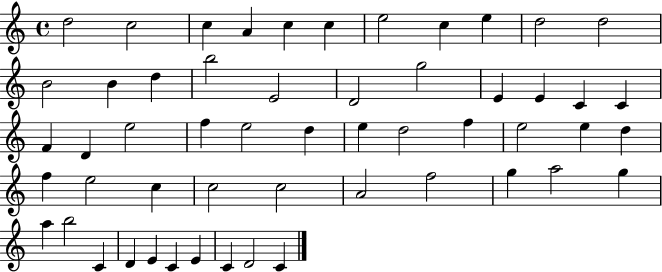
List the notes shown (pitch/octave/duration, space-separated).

D5/h C5/h C5/q A4/q C5/q C5/q E5/h C5/q E5/q D5/h D5/h B4/h B4/q D5/q B5/h E4/h D4/h G5/h E4/q E4/q C4/q C4/q F4/q D4/q E5/h F5/q E5/h D5/q E5/q D5/h F5/q E5/h E5/q D5/q F5/q E5/h C5/q C5/h C5/h A4/h F5/h G5/q A5/h G5/q A5/q B5/h C4/q D4/q E4/q C4/q E4/q C4/q D4/h C4/q